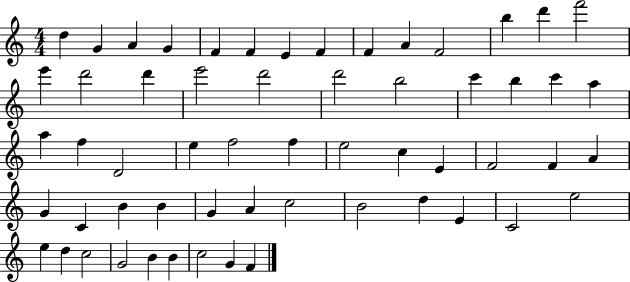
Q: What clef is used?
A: treble